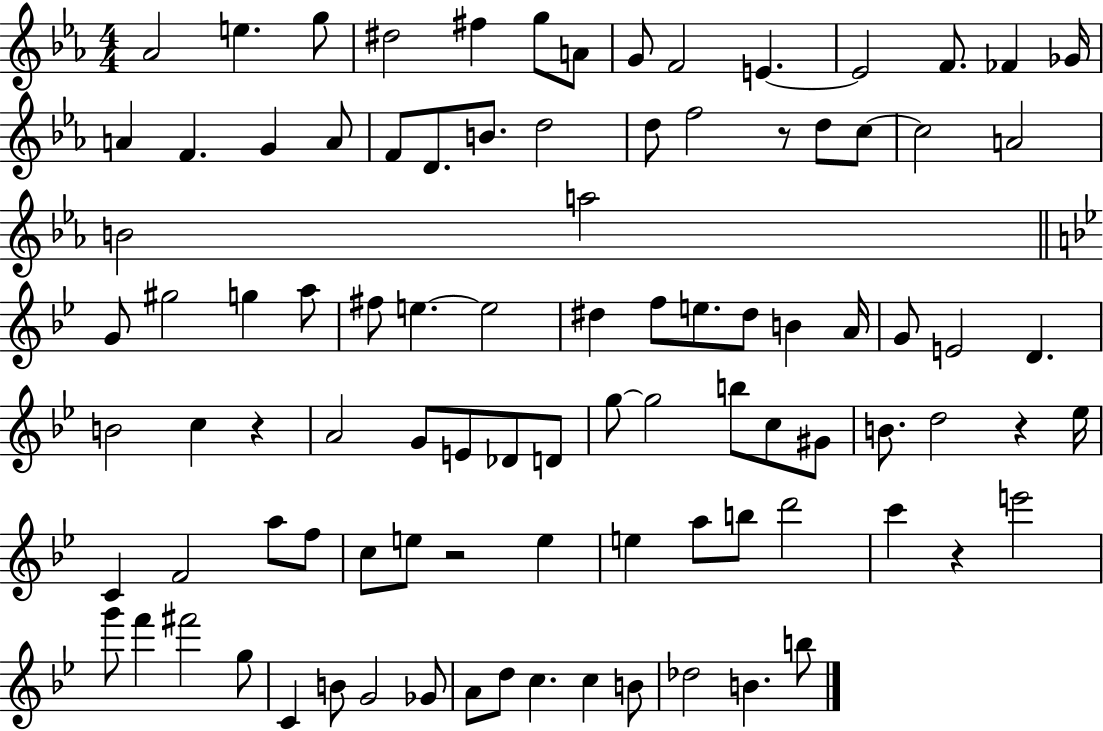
X:1
T:
M:4/4
L:1/8
K:Eb
A4 =e3 g | ^d4 ^f2 g =A | G F4 =E3- | =E4 F3/2 _F2 _G/2 |
=A2 F3 G2 =A | F D3/2 =B3/2 d4 | d f4 z d c- | c4 =A4 |
=B4 =a4 ||
K:Bb
G ^g4 =g2 a | ^f =e3- =e4 | ^d2 f =e3/2 ^d =B2 A/2 | G =E4 D3 |
=B4 c2 z2 | A4 G =E _D =D | g- g4 =b c ^G | =B3/2 d4 z2 e/2 |
C2 F4 a f | c =e z4 =e2 | =e2 a =b d'4 | c'2 z2 =e'4 |
g' f'2 ^f'4 g | C2 =B G4 _G | A d c3 c2 =B | _d4 =B3 =b |]